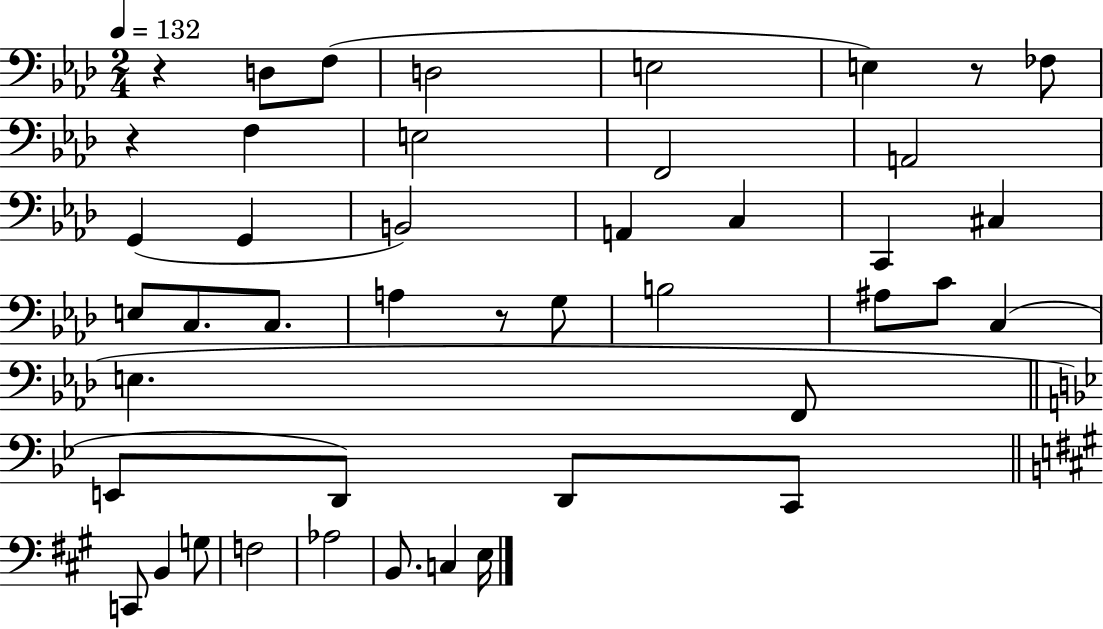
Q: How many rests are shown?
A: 4